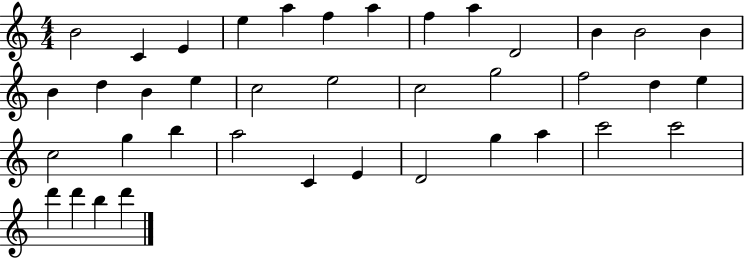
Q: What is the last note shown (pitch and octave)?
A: D6